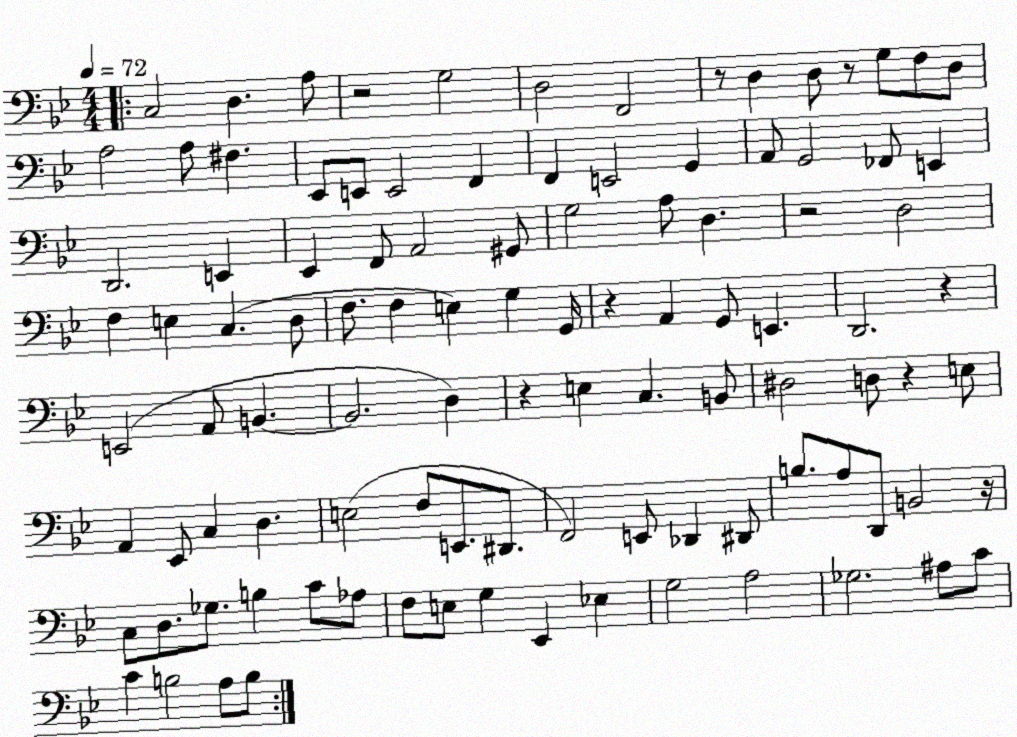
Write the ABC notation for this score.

X:1
T:
M:4/4
L:1/8
Q:1/4=72
K:Bb clef=bass
|: C,4 D,3 A, | z4 G,4 | D,4 F,,4 | z D,2 D, z G, F, D, |
A,4 A, ^F,3 | E,, =E,, =E,,4 F,,2 | F,,2 =E,,4 G,,2 | A,, G,,4 _F,, =E,,2 |
D,,6 =E,,2 | E,,2 F,, A,,4 ^G,, | G,4 A, D,3 | z4 D,4 |
F,2 =E,2 (C,3 D, | F,3/2 F,2 =E,2) G,2 G,,/2 | z2 A,,2 G,, =E,,3 | D,,6 z2 |
(=E,,4 A,, =B,,3- | =B,,6 D,2) | z2 =E,2 C,3 =B,, | ^D,4 =D, z2 =E, |
A,,2 E,, C,2 D,3 | (=E,4 F, =E,,3/2 ^D,,3/2 | F,,4) =E,, _D,,2 ^D,, | =B,3/2 A, D,, =B,,4 z/2 |
C, D,3/2 _G,3/2 =B,2 C _A, | F, =E, G,2 _E,,2 _E,2 | G,4 A,4 | _G,6 ^A, C |
C2 =B,4 A, =B, :|